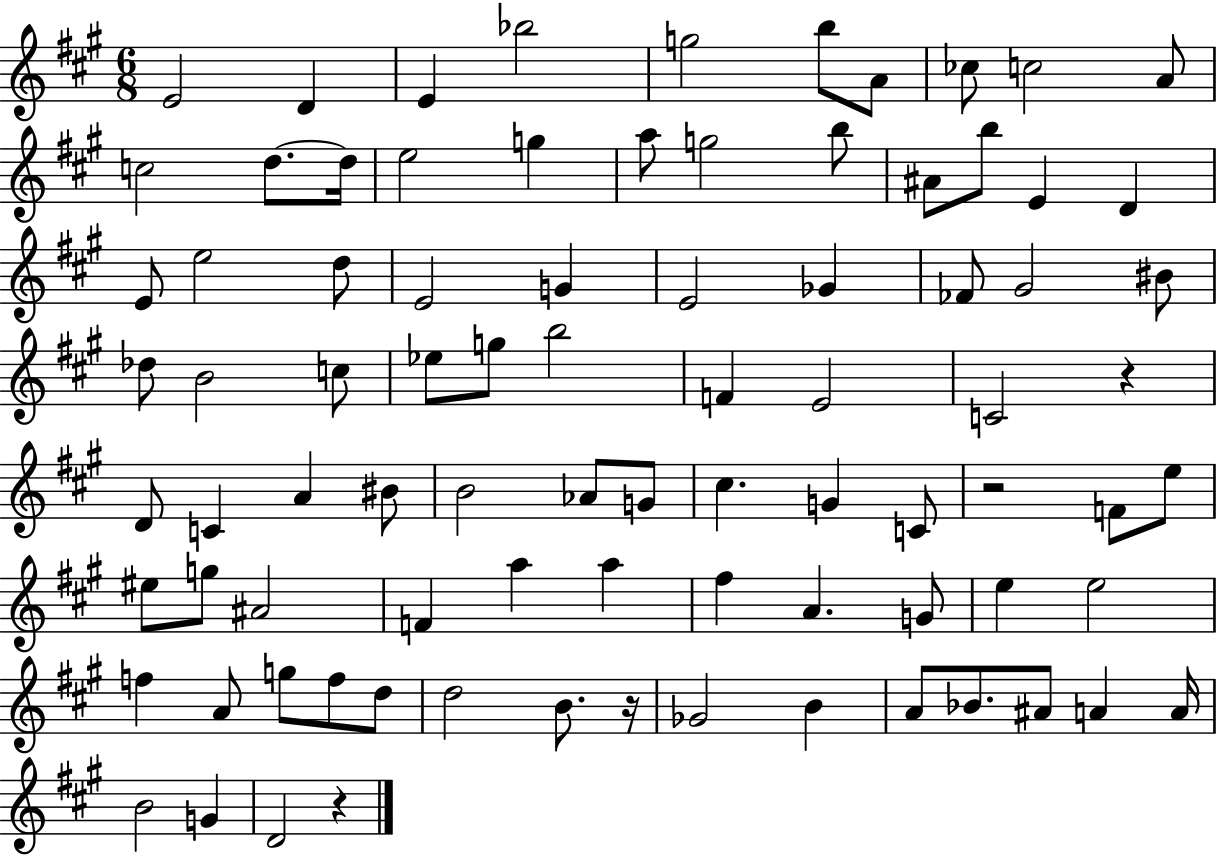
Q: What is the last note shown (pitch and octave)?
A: D4